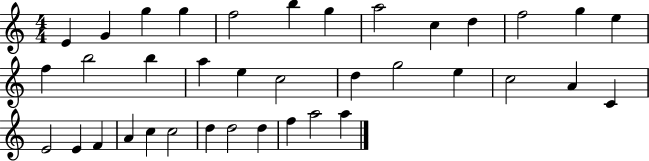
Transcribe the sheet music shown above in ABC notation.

X:1
T:
M:4/4
L:1/8
K:C
E2 G2 g2 g2 | f4 b2 g2 | a4 c2 d2 | f4 g2 e2 |
f2 b4 b2 | a2 e2 c4 | d2 g4 e2 | c4 A2 C2 |
E4 E2 F2 | A2 c2 c4 | d2 d4 d2 | f2 a4 a2 |]